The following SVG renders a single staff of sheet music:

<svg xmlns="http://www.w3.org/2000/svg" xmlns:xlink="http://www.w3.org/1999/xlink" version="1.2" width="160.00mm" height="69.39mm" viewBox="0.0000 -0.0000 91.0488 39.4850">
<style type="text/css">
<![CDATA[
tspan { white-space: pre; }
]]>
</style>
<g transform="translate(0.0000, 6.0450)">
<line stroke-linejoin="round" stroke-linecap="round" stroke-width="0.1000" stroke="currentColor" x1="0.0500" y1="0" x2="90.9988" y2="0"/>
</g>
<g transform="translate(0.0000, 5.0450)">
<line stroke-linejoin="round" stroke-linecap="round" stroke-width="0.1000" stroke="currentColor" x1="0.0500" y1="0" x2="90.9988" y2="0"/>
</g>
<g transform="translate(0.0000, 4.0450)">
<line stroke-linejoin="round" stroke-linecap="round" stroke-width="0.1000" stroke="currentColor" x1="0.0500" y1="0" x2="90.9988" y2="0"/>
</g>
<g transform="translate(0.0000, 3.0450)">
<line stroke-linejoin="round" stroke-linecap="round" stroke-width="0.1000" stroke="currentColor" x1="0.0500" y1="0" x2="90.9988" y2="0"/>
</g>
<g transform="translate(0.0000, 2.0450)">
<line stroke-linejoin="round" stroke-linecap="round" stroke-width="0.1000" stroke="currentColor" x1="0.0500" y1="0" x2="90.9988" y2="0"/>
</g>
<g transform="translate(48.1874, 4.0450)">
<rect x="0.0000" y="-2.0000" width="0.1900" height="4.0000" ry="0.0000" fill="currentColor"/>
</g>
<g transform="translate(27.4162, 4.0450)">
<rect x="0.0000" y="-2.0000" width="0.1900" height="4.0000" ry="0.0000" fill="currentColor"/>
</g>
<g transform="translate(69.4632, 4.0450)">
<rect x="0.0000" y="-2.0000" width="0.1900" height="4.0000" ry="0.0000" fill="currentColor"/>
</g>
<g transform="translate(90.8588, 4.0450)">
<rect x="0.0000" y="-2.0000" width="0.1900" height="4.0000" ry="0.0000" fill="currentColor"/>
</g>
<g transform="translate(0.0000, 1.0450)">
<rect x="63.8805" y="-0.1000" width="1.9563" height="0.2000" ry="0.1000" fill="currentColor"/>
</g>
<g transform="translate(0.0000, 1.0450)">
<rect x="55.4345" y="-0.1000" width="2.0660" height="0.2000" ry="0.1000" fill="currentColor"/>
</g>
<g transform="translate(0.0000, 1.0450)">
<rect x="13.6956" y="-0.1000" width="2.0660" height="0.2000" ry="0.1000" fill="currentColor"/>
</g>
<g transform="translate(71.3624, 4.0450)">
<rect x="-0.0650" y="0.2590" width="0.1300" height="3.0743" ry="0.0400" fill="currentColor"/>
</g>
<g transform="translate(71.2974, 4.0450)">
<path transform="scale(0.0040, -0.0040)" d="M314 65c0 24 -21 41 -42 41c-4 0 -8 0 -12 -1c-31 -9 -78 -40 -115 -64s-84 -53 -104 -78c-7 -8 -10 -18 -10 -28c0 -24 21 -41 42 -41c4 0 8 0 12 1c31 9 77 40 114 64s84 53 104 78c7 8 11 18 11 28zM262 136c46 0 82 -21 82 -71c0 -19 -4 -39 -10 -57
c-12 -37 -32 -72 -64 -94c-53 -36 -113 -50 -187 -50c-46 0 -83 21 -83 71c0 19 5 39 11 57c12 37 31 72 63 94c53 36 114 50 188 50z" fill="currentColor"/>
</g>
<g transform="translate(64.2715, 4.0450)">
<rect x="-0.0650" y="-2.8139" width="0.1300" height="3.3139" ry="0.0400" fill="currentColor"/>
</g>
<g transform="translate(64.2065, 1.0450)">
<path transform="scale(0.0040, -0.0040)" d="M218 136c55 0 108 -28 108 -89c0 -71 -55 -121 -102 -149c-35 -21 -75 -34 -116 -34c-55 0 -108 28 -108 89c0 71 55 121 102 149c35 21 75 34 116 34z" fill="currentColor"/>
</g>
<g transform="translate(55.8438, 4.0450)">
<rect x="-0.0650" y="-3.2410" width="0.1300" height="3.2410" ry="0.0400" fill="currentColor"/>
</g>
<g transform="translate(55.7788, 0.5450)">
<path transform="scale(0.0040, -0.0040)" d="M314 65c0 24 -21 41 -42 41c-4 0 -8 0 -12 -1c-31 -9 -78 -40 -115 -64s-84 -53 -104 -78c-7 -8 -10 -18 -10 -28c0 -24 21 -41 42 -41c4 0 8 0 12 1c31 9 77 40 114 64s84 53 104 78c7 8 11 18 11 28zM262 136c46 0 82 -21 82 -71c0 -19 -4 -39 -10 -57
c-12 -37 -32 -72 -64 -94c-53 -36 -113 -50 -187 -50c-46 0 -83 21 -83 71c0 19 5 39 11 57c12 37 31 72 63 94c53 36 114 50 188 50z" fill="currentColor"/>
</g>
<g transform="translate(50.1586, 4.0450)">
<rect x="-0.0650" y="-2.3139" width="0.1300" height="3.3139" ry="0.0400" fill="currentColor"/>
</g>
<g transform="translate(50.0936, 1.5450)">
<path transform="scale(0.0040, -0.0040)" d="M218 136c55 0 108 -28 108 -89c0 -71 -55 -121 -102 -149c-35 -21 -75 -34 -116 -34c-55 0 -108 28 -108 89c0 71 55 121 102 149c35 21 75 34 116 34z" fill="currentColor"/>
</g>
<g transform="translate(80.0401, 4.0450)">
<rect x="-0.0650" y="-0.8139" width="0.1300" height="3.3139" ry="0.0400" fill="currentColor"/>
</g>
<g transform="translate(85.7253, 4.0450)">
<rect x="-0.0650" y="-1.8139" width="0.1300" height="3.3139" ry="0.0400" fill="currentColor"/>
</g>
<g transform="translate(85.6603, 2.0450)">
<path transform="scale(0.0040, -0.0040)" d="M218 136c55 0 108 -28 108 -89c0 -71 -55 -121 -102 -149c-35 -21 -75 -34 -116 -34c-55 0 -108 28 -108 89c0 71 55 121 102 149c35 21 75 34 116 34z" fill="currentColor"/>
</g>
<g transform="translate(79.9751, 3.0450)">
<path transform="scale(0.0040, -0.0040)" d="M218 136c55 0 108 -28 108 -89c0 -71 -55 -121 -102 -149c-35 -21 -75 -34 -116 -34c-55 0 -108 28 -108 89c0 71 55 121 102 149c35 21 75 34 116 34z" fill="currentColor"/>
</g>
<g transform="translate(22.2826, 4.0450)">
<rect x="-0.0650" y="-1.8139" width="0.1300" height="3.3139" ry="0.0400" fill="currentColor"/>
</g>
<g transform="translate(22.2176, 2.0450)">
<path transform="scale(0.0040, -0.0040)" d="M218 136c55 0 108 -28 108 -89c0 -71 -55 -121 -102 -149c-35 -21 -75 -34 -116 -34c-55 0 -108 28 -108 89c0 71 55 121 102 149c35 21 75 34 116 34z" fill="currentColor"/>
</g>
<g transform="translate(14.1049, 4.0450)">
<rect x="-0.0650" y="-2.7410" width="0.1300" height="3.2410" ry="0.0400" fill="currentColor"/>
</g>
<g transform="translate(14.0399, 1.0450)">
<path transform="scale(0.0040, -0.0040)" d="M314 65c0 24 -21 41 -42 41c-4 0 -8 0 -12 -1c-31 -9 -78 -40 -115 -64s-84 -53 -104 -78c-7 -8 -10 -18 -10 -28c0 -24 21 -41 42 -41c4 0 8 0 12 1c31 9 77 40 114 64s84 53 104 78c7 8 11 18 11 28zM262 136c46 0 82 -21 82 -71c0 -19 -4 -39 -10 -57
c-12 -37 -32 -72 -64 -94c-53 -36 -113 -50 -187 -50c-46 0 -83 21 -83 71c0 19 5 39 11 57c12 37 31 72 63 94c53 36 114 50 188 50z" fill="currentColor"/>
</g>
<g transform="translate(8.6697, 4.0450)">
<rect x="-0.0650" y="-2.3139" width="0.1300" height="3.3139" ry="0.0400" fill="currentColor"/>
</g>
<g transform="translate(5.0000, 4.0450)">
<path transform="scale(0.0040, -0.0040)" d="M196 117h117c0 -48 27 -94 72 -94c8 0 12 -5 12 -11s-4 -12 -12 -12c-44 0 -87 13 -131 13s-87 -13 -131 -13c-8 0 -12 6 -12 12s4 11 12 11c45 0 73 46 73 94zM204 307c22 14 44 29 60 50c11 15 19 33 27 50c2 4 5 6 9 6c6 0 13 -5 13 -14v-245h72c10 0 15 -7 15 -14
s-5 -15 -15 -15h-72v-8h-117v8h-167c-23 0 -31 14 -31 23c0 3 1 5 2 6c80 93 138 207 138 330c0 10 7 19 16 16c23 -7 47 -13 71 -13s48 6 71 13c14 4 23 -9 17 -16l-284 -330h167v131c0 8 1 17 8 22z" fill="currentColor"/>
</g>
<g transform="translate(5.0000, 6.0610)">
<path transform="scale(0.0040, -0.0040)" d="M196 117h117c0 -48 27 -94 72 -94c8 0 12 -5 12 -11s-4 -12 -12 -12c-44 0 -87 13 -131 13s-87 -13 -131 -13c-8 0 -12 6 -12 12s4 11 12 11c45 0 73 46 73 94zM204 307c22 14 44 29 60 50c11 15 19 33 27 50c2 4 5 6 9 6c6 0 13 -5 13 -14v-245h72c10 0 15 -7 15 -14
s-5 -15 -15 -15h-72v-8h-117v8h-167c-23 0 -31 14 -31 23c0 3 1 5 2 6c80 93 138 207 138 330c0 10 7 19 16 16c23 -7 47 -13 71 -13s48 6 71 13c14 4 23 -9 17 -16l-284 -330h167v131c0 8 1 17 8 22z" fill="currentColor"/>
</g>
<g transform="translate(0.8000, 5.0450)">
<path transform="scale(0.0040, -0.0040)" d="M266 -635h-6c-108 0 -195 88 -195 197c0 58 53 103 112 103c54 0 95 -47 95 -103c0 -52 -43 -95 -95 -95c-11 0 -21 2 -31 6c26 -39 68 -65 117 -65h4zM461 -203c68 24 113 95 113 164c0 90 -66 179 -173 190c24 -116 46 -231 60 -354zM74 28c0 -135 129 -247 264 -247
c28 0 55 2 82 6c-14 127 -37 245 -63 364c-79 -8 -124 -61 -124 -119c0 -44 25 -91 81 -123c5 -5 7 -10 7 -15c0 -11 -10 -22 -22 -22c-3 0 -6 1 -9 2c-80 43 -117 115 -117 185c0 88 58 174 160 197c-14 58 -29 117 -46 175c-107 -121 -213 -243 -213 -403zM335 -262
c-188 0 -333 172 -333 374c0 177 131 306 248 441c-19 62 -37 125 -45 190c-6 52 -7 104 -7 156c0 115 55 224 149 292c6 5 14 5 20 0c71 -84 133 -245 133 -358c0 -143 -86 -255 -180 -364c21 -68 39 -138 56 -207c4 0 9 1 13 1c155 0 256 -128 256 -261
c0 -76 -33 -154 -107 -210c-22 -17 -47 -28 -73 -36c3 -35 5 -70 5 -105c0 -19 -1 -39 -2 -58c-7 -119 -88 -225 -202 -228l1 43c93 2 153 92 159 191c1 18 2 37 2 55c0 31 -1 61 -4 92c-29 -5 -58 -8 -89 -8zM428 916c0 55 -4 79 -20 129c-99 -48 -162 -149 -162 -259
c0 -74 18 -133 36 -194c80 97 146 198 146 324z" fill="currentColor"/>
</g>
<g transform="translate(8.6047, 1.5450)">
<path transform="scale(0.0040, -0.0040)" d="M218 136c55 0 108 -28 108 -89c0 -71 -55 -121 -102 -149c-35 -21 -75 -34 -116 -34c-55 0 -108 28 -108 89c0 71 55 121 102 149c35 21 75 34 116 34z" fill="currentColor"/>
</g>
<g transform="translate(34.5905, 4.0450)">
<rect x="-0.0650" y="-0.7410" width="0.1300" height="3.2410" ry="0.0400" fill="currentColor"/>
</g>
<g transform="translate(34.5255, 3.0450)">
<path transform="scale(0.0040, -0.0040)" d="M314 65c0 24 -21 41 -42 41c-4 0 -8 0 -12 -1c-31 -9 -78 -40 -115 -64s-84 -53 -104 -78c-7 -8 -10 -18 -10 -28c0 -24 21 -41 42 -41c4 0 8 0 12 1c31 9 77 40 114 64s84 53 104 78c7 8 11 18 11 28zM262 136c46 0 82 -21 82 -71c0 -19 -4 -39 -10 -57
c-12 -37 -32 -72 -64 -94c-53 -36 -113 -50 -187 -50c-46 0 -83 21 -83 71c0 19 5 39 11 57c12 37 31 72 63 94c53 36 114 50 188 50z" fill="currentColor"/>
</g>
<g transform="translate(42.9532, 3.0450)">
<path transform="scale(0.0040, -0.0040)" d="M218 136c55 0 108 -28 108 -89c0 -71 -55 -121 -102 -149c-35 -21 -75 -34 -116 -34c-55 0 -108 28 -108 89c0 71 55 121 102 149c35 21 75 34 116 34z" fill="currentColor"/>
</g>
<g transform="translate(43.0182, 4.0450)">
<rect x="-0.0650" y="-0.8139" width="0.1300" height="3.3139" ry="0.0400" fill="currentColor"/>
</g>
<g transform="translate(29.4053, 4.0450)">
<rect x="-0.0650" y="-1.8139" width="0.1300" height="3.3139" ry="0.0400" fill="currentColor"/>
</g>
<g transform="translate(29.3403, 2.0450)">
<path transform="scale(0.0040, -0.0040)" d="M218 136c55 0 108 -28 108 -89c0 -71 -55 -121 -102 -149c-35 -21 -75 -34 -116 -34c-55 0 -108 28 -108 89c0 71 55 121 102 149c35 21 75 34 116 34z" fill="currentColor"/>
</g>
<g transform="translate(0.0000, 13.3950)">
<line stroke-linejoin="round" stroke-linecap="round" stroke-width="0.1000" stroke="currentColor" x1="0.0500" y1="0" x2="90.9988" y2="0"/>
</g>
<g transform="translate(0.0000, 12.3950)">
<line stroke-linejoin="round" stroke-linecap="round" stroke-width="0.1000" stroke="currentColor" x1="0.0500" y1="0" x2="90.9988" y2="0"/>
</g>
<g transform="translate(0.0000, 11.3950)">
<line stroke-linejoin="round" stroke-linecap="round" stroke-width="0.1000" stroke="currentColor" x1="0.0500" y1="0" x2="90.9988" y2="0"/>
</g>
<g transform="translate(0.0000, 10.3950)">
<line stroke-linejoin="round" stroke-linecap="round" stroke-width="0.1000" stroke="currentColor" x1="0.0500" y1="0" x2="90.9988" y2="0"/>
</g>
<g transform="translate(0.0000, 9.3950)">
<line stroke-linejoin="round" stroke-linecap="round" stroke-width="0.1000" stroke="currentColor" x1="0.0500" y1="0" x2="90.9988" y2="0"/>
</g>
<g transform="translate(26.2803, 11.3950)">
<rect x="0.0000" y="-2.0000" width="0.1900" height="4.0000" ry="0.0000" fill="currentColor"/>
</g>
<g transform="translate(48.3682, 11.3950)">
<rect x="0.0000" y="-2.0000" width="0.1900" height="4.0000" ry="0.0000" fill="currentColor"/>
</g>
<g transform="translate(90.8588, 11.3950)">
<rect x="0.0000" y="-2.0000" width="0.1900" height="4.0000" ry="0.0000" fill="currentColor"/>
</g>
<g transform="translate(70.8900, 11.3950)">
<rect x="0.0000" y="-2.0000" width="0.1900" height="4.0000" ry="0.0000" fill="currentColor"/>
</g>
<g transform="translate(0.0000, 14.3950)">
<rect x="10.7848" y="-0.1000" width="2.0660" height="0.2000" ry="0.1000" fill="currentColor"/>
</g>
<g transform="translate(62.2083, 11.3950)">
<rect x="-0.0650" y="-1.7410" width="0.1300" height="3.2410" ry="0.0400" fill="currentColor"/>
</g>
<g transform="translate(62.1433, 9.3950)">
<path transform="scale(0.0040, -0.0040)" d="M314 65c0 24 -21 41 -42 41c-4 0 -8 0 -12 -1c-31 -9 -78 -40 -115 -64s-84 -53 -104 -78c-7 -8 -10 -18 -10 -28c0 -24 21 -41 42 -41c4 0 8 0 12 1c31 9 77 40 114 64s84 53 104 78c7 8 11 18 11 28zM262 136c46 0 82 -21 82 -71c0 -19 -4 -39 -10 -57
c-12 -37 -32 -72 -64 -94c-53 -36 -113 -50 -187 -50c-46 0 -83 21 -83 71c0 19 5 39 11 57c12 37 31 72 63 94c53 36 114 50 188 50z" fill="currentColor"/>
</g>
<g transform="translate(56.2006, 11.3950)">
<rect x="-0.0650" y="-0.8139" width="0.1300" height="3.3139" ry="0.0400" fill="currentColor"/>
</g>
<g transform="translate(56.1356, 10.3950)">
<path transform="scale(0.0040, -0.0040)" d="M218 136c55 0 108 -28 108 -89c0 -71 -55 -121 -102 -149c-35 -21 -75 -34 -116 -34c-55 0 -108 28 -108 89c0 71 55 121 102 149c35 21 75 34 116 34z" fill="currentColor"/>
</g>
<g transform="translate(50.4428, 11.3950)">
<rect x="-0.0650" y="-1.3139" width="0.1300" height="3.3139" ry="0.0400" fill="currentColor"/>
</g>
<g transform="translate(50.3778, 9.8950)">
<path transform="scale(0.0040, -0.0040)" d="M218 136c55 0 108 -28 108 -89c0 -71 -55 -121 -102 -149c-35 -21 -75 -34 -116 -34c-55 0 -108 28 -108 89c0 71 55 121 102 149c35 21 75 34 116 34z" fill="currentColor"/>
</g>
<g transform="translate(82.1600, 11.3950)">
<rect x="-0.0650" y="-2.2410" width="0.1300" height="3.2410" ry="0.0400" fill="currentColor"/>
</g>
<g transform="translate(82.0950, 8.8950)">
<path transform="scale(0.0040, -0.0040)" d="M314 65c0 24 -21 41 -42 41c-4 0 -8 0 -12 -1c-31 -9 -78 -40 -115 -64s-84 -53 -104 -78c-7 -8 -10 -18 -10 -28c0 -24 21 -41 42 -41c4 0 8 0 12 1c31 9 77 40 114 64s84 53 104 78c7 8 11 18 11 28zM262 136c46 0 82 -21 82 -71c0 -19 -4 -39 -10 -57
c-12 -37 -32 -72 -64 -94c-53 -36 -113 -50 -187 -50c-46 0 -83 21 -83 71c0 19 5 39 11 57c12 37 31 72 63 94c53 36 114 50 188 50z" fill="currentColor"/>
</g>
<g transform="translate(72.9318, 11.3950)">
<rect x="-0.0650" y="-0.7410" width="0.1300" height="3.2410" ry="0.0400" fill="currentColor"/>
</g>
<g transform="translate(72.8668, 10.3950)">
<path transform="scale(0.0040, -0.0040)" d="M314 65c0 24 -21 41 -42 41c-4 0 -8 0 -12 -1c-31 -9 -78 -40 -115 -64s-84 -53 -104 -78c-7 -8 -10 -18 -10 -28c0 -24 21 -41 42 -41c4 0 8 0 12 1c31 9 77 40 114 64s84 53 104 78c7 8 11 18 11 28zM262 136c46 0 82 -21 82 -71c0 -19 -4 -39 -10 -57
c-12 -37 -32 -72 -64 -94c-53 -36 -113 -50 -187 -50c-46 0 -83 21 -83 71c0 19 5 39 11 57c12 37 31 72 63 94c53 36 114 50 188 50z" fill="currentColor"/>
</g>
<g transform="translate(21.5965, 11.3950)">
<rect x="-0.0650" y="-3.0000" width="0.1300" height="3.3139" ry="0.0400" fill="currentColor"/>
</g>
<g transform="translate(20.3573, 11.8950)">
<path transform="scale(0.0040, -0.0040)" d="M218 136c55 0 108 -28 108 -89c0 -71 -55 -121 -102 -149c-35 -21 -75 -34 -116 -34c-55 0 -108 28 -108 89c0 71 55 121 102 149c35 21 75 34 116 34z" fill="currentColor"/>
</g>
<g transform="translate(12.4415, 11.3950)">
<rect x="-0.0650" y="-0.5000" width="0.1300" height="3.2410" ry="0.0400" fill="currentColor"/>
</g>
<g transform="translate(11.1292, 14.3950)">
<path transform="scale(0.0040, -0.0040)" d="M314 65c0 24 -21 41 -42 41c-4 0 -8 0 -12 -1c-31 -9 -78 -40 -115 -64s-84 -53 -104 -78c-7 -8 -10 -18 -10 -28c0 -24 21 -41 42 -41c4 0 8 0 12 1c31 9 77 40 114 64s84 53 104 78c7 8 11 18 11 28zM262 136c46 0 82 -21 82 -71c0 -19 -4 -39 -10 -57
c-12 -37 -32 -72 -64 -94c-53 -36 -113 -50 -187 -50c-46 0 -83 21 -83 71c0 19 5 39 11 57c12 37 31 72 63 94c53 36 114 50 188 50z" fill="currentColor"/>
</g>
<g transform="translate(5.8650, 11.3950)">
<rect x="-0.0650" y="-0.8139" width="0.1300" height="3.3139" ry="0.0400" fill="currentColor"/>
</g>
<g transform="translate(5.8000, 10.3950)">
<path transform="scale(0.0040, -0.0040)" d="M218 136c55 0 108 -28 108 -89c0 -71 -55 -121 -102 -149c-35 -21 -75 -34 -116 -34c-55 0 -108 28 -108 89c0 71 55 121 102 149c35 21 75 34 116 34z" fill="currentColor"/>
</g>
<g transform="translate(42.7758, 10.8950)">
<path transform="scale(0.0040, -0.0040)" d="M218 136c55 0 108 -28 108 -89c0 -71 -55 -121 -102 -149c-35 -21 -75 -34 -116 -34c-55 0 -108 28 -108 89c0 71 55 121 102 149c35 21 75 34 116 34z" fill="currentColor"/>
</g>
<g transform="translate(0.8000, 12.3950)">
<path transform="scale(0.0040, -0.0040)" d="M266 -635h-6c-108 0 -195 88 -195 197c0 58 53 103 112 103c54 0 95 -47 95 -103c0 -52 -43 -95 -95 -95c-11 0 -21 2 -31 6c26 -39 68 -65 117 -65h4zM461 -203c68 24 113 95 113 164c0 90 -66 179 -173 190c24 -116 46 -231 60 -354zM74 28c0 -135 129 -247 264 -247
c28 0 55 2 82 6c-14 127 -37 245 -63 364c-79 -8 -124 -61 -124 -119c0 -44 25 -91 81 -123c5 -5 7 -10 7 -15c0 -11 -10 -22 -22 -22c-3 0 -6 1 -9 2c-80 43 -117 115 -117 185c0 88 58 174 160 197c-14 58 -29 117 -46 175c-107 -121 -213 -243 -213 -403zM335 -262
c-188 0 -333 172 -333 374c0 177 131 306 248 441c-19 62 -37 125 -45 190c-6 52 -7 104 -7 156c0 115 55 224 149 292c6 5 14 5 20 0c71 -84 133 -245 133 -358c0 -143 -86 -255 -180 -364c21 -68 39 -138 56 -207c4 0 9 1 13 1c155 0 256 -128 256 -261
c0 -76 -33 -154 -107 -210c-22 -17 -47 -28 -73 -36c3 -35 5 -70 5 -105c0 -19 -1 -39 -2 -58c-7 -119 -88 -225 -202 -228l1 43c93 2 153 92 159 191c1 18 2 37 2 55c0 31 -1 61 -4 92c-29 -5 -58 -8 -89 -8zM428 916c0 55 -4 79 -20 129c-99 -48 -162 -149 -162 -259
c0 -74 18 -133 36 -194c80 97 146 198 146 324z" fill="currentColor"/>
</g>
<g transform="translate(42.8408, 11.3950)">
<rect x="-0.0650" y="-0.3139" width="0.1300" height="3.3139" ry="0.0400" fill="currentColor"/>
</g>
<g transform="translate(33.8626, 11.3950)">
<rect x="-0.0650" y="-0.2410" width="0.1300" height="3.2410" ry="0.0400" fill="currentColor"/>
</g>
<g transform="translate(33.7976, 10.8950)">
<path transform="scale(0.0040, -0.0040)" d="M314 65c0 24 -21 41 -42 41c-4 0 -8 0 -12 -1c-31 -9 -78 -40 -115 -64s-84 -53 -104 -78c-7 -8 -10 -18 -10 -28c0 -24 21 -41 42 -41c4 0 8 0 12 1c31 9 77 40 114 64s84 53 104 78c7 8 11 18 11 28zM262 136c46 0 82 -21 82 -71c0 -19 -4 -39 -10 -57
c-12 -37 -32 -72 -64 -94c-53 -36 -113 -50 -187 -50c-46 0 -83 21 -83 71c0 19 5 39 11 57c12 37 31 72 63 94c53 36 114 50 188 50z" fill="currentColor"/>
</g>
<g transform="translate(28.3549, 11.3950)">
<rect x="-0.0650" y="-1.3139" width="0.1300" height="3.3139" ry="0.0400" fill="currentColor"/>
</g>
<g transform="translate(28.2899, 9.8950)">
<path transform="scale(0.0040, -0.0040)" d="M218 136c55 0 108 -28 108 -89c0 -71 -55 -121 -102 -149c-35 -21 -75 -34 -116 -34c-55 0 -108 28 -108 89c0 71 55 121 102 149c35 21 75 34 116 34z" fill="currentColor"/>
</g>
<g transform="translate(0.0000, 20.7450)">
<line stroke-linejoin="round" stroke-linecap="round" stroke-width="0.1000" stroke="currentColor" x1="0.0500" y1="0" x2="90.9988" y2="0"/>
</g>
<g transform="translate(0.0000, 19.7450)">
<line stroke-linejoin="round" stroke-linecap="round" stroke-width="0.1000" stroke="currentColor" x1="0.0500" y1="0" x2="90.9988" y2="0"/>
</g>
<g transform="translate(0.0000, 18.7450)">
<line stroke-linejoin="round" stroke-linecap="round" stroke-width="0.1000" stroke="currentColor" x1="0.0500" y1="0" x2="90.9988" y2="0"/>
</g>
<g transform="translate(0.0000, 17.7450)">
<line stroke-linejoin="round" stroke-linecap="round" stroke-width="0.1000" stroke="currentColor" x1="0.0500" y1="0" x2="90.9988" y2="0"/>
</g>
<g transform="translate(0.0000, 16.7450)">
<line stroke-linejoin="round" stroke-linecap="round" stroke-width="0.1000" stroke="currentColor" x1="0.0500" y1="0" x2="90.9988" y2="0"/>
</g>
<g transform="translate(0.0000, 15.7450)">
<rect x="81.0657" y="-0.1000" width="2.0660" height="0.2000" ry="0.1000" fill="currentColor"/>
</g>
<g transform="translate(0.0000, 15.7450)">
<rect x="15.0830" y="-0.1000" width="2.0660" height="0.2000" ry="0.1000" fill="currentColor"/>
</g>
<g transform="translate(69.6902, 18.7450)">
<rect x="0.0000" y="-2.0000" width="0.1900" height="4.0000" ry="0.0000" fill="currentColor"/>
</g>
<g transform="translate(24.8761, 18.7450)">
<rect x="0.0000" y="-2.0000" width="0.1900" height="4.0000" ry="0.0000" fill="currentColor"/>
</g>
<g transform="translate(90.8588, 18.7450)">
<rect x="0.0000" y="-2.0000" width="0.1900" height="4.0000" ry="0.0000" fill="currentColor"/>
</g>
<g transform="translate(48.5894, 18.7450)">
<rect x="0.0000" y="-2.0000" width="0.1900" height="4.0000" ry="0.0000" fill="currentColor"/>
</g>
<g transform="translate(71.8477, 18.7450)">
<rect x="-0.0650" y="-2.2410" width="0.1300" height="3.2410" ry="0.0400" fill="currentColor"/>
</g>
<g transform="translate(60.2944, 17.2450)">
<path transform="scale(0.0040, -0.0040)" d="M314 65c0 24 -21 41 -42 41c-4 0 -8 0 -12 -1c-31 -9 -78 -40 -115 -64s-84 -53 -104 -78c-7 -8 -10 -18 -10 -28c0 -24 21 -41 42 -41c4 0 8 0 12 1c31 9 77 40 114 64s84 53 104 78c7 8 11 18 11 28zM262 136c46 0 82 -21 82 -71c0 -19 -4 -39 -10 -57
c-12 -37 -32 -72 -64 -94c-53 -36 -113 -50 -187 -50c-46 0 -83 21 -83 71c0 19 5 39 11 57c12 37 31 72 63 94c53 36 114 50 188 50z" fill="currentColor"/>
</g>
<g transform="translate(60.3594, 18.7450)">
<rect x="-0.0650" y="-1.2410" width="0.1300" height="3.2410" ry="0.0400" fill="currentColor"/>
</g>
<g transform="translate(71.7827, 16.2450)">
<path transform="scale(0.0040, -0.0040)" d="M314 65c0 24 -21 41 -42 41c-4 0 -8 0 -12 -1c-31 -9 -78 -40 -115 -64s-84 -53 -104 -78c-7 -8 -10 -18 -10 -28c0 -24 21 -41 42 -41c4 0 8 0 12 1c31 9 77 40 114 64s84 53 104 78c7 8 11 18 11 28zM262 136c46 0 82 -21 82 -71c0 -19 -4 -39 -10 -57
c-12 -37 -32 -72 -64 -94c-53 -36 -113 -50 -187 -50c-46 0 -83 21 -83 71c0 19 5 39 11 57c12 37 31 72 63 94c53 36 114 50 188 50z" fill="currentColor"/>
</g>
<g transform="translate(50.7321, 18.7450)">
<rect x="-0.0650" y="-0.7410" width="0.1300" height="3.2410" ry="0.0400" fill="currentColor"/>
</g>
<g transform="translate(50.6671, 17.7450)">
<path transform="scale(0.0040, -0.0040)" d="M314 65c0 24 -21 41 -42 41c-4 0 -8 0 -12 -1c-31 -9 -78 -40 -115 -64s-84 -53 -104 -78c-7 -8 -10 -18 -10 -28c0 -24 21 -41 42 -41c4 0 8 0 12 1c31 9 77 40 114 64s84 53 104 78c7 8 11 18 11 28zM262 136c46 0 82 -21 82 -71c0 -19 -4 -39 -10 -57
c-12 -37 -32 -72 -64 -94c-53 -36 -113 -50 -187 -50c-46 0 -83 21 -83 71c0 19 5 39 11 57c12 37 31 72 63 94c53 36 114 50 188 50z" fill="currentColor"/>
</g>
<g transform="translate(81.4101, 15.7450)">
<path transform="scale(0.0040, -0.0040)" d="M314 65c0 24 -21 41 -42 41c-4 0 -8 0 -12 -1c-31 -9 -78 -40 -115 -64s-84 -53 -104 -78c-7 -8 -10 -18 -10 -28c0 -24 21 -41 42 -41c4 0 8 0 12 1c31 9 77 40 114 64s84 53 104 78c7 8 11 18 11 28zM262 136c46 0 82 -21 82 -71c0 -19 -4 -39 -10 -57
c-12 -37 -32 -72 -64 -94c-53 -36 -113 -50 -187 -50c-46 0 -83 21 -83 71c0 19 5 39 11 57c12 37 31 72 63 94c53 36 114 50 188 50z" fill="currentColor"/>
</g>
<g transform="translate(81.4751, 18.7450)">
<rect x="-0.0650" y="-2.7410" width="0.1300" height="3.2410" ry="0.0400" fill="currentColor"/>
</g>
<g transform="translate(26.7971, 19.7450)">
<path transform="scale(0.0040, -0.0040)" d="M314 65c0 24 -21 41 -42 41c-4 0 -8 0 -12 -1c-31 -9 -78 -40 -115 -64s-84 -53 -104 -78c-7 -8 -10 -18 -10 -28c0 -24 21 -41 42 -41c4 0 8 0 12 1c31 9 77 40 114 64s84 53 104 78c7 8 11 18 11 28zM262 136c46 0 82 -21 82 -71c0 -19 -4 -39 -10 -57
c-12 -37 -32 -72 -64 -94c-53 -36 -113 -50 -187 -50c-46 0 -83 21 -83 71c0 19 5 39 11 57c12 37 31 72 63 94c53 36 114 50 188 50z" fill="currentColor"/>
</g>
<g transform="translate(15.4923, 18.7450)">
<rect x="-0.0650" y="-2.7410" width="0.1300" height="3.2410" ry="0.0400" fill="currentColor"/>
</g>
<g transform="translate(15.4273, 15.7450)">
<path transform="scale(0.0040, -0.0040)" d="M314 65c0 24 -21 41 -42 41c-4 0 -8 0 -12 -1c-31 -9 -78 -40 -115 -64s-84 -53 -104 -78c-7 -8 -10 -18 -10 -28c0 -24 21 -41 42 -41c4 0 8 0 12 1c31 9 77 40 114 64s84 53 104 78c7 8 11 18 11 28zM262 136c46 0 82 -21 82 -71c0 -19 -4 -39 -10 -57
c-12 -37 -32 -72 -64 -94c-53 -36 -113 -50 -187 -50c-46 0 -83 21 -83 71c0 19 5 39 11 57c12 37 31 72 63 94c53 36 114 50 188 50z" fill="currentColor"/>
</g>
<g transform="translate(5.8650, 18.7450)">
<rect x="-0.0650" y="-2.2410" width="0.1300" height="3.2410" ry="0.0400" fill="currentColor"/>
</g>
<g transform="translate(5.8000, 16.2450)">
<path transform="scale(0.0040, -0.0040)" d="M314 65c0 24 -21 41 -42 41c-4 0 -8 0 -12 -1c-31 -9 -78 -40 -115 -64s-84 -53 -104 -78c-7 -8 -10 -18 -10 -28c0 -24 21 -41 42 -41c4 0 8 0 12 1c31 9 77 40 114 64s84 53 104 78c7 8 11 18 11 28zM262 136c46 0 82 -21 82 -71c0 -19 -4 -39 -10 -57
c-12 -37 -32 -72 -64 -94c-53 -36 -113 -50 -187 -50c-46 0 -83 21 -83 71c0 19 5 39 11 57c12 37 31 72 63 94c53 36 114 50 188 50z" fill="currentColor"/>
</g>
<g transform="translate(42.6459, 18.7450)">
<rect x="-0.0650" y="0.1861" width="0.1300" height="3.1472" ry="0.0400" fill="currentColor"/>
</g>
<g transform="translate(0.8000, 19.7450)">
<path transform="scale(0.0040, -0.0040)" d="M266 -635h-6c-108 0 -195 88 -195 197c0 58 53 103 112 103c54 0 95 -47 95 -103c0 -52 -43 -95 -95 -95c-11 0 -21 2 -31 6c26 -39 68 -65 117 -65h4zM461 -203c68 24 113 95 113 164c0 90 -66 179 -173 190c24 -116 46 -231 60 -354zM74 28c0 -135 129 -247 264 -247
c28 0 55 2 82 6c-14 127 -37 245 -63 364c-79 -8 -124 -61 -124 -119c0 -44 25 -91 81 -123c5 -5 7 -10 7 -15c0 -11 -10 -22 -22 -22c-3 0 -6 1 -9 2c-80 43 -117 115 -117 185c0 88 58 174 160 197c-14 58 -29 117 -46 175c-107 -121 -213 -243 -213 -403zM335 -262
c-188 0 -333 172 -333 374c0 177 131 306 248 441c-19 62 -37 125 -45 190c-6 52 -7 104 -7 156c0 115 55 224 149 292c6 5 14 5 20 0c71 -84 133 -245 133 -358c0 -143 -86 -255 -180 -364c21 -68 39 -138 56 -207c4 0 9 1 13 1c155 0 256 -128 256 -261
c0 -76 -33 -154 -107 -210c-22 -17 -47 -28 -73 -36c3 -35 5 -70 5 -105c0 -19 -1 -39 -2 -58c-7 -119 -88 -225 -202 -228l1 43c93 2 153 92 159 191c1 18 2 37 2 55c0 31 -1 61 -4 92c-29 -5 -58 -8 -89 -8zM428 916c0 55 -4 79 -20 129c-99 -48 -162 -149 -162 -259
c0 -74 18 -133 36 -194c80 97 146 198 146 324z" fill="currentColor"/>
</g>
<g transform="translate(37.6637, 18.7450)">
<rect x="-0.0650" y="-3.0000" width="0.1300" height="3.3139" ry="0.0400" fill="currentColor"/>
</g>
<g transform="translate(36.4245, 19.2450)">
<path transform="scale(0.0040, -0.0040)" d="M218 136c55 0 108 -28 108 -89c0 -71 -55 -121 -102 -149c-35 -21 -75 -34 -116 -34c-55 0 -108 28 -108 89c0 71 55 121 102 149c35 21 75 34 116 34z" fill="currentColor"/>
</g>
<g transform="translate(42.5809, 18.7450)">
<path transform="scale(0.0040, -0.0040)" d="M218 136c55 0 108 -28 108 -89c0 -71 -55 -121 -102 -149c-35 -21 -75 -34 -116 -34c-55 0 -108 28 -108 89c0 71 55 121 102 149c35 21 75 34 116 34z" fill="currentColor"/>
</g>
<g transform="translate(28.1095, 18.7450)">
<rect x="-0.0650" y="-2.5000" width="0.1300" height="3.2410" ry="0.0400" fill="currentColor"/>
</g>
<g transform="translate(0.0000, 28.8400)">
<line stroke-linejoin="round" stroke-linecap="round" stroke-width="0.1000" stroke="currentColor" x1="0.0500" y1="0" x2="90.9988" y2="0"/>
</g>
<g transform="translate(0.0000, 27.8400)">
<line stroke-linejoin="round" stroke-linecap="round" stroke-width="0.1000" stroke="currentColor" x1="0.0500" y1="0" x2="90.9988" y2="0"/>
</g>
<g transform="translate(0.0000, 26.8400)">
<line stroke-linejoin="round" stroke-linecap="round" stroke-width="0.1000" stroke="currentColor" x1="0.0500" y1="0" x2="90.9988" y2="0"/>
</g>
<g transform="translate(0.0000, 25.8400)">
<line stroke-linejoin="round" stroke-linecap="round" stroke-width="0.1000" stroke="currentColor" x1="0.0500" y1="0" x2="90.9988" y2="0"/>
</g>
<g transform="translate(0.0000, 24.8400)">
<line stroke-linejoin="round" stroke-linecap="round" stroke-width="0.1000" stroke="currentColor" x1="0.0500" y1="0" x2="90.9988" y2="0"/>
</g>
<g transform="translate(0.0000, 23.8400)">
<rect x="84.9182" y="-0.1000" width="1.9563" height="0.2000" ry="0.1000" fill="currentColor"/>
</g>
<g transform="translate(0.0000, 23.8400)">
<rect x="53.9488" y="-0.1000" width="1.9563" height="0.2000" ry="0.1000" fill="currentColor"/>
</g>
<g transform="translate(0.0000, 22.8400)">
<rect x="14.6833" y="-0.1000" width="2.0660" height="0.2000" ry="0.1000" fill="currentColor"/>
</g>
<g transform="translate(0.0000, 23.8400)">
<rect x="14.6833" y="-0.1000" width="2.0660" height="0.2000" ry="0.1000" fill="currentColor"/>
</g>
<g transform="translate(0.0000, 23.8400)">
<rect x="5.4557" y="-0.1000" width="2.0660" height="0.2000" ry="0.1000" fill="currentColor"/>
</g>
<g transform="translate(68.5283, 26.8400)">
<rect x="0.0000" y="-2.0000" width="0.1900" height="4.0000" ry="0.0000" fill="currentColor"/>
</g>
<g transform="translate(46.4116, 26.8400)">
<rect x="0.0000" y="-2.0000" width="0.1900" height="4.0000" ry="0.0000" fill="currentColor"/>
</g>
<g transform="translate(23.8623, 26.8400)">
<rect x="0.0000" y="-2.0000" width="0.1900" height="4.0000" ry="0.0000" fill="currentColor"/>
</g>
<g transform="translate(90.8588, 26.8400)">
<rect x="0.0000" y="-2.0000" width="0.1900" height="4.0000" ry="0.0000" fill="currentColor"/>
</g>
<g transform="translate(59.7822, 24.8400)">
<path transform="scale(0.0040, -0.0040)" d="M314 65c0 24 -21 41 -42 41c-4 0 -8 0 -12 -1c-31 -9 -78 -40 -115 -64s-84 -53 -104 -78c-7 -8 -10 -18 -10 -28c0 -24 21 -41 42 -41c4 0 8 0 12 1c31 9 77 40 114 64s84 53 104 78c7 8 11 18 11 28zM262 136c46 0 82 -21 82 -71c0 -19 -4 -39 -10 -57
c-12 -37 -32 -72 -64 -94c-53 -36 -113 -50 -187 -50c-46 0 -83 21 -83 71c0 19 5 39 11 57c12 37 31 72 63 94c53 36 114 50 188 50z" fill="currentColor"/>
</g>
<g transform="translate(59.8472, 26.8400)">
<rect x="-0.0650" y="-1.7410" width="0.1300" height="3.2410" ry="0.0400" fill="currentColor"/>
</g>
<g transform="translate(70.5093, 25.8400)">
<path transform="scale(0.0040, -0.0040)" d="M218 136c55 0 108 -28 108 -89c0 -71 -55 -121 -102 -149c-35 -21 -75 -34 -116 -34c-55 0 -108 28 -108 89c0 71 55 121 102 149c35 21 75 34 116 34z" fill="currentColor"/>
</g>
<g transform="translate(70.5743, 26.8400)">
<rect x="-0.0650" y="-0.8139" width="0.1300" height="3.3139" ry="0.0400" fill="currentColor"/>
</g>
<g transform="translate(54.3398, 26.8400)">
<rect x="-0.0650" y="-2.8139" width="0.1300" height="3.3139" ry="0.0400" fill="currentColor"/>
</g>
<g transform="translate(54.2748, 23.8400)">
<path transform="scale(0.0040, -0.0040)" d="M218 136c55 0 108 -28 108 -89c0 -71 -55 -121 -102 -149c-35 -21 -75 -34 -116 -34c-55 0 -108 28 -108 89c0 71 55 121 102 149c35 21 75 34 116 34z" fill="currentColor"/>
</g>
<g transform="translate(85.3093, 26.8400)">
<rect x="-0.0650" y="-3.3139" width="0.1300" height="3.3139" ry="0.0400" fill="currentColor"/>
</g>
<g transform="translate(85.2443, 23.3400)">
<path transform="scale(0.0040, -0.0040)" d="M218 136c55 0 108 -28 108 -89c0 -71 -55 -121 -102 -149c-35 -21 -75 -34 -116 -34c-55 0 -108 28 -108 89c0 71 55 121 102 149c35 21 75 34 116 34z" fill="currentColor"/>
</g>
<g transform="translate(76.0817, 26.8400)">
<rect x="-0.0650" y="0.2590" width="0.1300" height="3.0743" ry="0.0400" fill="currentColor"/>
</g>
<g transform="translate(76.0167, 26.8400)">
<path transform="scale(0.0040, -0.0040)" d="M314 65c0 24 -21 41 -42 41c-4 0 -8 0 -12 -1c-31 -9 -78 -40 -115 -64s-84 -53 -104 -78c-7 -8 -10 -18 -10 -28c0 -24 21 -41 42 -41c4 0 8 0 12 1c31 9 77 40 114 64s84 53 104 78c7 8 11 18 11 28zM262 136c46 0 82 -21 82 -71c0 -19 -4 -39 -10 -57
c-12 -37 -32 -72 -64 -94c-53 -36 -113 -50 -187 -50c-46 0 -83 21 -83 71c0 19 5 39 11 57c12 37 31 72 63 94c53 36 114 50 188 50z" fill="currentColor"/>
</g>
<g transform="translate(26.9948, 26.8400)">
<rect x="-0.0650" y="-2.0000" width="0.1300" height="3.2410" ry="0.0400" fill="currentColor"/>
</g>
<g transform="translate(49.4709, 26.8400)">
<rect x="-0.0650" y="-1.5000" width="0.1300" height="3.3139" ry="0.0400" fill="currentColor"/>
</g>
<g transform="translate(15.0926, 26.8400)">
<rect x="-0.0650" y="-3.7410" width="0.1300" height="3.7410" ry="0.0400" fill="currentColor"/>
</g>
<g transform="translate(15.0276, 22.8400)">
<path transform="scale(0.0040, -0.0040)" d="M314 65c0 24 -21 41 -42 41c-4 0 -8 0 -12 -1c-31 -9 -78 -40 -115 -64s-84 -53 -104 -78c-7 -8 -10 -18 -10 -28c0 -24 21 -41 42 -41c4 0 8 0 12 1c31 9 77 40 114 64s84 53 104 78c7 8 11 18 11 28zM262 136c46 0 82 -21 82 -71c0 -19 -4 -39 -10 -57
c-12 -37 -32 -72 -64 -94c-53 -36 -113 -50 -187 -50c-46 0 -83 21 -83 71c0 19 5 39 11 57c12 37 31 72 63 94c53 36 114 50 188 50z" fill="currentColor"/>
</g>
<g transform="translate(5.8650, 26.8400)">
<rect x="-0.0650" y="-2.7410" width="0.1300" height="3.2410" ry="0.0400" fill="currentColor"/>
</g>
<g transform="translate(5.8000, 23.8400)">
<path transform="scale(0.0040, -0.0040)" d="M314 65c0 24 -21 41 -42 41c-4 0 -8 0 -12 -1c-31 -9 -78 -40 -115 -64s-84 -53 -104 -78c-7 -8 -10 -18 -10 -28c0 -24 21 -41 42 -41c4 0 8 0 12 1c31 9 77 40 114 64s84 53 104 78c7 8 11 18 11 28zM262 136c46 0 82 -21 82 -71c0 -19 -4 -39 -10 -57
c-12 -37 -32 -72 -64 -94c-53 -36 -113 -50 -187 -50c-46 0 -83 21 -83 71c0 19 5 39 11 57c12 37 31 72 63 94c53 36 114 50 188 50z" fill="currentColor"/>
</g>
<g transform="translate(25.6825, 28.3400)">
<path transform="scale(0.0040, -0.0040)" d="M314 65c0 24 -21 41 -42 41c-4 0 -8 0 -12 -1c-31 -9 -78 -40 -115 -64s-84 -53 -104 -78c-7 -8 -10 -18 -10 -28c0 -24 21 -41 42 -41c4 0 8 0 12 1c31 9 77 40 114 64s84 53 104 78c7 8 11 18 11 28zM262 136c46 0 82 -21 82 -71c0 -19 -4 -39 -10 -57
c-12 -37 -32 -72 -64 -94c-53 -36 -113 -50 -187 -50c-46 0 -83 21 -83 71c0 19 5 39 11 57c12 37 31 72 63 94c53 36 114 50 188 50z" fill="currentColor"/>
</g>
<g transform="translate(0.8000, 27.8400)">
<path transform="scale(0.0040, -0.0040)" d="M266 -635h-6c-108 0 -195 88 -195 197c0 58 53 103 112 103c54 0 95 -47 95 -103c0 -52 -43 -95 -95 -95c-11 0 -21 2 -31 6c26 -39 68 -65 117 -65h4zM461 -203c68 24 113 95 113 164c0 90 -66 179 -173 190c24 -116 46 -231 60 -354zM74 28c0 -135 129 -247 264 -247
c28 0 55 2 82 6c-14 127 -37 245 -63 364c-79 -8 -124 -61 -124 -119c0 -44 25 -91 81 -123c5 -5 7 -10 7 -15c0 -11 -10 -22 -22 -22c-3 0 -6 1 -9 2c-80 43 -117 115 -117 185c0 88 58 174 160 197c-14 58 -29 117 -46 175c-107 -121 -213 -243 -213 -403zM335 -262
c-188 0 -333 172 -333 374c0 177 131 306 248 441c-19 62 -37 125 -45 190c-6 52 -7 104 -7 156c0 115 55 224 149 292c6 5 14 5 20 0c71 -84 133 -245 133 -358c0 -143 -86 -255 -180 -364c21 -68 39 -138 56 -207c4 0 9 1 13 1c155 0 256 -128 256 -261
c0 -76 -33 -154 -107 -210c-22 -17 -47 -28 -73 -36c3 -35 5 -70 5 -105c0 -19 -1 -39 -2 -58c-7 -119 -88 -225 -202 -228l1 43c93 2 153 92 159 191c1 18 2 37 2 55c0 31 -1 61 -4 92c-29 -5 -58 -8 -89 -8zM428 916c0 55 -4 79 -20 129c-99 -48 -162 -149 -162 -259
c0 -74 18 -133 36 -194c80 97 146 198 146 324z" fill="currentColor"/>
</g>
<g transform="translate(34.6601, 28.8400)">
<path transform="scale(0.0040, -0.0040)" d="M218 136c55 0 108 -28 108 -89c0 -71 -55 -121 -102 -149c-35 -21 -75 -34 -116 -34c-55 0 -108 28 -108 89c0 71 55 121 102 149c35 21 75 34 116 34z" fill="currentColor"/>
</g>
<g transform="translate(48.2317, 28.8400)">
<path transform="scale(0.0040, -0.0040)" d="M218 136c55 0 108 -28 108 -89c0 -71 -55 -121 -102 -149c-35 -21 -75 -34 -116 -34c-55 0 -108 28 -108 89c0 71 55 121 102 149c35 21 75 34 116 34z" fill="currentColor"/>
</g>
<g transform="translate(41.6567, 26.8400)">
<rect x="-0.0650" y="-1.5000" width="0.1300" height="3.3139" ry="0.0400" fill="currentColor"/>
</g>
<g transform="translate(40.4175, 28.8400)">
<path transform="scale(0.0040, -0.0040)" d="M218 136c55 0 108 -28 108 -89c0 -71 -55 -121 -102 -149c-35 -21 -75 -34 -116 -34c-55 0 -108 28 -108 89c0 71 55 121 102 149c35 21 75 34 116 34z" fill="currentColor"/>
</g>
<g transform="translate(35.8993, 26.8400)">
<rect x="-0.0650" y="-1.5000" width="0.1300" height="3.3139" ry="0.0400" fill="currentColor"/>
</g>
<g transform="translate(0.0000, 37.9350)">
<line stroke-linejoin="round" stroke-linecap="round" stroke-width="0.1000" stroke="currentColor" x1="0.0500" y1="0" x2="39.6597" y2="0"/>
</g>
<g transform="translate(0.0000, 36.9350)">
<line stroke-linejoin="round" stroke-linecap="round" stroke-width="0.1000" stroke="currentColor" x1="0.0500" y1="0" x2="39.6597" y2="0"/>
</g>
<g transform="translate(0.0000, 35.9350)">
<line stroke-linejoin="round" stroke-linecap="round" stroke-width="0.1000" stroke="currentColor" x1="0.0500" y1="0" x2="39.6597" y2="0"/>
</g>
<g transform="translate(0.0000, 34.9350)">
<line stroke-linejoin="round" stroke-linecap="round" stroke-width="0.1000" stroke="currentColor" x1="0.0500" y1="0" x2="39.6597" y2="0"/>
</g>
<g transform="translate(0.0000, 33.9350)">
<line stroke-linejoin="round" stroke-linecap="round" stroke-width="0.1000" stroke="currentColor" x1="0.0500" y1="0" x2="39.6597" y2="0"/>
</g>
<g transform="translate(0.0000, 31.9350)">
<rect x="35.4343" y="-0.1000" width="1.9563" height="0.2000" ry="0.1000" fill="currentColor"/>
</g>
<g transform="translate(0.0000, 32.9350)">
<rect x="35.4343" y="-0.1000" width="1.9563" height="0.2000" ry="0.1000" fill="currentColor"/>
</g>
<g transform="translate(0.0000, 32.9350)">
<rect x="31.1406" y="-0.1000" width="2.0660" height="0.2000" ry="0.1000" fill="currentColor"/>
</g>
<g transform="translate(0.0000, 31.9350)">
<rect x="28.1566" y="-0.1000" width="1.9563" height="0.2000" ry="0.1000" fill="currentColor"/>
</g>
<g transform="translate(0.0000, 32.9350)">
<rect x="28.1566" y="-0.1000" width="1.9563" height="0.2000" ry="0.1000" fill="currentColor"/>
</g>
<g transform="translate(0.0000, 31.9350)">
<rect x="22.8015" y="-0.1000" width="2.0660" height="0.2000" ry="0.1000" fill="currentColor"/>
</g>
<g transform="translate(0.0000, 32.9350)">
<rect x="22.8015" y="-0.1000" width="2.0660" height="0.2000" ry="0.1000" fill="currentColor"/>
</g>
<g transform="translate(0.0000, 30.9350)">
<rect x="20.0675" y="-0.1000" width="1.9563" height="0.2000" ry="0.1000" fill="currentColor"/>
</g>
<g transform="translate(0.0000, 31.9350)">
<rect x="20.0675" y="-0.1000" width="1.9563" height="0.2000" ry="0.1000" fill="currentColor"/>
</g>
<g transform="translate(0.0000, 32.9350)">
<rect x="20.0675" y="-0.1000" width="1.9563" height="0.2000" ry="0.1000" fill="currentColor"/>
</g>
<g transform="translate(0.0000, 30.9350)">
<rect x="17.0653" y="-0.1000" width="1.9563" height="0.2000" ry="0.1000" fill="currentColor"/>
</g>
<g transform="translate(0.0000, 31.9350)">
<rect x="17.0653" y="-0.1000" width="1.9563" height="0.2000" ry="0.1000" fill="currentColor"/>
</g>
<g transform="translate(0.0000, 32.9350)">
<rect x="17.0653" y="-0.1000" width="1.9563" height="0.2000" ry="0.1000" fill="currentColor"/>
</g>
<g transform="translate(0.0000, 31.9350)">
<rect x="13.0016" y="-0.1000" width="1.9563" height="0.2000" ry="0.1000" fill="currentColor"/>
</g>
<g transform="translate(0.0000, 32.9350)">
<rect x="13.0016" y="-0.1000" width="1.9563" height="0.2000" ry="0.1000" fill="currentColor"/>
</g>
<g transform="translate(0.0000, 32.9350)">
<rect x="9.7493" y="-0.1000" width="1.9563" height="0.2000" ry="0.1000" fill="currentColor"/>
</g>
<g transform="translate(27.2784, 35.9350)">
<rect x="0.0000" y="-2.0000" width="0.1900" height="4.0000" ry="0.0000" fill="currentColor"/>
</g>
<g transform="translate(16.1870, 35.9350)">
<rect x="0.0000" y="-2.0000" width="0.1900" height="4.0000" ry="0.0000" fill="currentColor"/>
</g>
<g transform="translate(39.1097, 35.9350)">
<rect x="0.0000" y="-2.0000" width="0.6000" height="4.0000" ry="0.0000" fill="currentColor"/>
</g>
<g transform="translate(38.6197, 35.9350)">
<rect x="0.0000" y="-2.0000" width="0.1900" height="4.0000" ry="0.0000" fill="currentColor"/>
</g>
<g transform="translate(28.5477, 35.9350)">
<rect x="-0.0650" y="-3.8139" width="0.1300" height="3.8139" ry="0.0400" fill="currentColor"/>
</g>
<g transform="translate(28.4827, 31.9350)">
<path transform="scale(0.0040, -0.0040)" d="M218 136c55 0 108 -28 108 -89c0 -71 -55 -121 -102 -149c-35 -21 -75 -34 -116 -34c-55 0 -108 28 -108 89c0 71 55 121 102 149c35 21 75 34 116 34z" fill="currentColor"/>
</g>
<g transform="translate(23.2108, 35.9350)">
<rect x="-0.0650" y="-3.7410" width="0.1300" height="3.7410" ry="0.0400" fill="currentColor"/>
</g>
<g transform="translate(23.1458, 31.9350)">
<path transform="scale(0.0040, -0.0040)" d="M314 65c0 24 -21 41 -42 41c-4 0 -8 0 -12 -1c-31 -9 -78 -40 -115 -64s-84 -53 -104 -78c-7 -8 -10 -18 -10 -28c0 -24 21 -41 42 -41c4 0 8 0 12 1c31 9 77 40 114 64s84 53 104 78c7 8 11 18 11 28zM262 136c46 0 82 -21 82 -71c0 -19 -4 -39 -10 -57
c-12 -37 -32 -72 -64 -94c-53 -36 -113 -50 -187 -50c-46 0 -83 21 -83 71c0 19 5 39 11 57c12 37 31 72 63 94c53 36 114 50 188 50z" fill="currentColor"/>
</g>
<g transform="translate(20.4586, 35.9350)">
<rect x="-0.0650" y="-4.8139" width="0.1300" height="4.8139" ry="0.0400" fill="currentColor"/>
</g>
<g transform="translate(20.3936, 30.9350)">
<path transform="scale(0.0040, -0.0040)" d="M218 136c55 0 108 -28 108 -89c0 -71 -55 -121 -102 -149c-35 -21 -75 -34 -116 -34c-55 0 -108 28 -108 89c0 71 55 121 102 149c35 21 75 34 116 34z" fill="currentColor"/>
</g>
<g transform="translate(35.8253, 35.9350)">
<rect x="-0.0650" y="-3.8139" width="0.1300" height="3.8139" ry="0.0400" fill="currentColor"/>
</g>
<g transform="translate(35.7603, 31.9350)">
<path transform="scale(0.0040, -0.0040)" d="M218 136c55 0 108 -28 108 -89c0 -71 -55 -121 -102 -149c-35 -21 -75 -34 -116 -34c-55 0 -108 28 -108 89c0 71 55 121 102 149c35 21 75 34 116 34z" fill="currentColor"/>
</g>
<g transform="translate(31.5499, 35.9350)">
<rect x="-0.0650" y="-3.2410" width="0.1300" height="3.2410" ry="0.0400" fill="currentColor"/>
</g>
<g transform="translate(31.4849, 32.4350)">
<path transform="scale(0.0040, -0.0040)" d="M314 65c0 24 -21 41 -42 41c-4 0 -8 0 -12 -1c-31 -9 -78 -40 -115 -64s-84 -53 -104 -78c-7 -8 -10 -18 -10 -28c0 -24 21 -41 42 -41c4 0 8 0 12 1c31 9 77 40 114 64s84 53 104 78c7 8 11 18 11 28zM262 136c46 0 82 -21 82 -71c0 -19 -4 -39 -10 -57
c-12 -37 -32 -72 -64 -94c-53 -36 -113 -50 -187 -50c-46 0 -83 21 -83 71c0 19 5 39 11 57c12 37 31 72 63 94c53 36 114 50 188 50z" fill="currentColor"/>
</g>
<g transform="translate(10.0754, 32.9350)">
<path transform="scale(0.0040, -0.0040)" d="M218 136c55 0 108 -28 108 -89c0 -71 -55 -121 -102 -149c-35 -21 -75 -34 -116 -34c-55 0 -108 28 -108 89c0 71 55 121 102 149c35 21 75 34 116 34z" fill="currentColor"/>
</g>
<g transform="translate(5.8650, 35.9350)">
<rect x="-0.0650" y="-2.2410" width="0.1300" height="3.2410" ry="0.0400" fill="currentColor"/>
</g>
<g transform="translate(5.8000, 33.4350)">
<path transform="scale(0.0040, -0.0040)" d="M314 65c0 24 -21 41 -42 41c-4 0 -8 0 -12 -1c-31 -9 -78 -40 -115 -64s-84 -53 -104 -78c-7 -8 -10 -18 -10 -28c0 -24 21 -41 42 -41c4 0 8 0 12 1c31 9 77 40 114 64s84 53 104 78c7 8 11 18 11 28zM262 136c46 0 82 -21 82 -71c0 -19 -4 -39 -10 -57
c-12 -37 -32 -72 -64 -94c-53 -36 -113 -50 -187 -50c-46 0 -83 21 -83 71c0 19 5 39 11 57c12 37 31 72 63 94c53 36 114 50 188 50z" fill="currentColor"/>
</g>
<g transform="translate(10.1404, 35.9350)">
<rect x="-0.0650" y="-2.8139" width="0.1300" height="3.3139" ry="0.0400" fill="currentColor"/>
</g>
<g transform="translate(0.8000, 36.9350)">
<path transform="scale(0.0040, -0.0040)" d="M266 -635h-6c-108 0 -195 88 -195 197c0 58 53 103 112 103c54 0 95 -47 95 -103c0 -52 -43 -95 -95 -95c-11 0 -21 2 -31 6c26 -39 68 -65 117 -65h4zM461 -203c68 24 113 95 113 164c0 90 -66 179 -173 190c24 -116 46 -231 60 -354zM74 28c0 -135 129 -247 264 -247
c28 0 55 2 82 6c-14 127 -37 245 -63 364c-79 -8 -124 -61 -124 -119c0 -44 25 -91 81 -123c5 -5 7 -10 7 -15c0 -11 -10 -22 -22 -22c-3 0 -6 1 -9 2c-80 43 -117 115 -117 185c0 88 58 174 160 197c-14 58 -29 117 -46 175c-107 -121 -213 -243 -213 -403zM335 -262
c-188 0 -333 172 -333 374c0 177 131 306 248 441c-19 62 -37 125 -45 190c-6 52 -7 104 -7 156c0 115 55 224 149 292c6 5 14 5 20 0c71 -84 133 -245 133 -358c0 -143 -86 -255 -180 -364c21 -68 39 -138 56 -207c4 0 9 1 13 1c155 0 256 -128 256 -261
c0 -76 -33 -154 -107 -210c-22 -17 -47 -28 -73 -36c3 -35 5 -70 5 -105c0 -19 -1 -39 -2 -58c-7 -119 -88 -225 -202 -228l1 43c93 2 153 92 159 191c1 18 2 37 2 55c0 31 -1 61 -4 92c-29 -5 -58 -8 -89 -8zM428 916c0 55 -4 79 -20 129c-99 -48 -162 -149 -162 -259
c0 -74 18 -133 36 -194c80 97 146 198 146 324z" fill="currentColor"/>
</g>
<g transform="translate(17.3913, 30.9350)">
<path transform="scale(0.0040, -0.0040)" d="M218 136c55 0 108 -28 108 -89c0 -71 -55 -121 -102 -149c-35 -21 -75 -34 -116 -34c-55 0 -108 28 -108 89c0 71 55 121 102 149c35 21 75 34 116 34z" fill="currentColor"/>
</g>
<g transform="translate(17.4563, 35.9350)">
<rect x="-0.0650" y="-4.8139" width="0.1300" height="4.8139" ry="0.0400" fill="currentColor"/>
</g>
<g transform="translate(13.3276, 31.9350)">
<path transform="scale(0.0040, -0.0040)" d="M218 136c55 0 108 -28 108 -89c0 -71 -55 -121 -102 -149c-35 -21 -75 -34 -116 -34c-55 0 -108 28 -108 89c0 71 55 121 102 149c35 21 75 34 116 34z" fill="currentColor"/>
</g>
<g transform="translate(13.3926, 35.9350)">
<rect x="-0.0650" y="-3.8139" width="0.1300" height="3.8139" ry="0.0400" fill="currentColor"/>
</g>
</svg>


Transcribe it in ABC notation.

X:1
T:
M:4/4
L:1/8
K:C
g2 a4 f2 | f2 d4 d2 | g2 b4 a2 | B4 d2 f2 |
d2 C4 A2 | e2 c4 c2 | e2 d2 f4 | d4 g4 |
g4 a4 | G4 A2 B2 | d4 e4 | g4 a4 |
a4 c'4 | F4 E2 E2 | E2 a2 f4 | d2 B4 b2 |
g4 a2 c'2 | e'2 e'2 c'4 | c'2 b4 c'2 |]